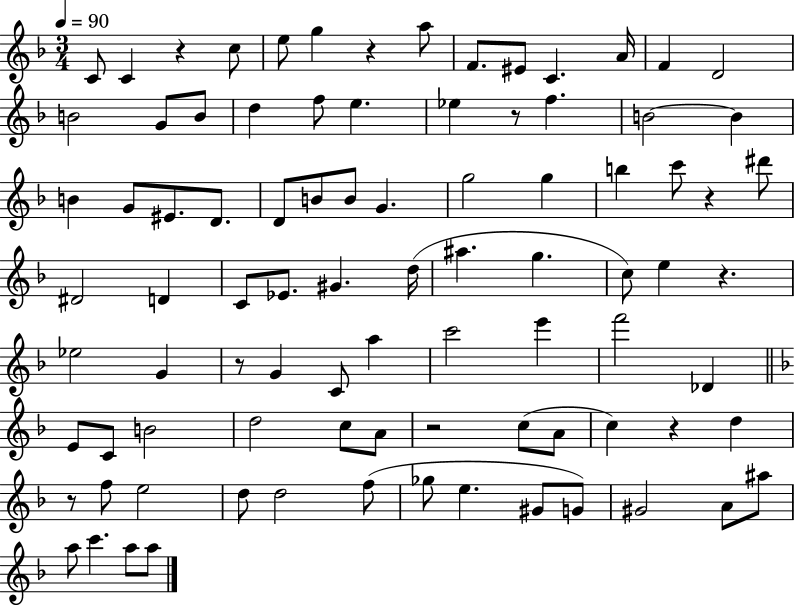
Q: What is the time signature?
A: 3/4